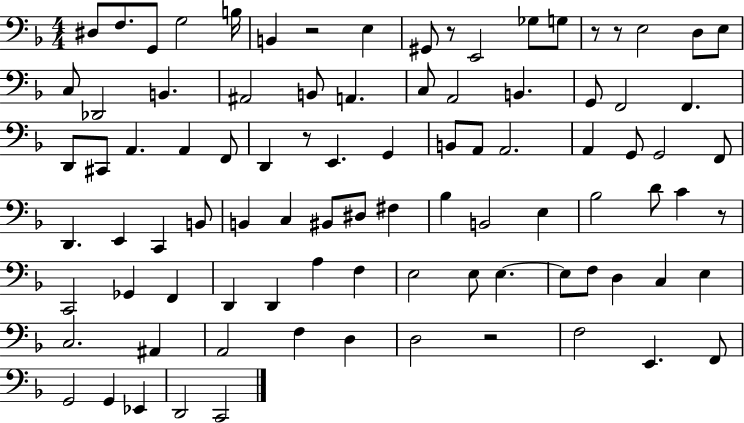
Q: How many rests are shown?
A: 7